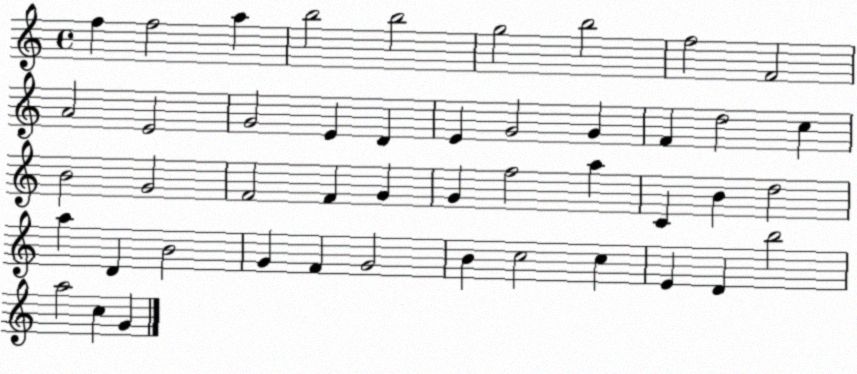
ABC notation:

X:1
T:
M:C
L:1/8
K:C
f2 f4 a2 | b4 b4 | g4 b4 | f4 F4 |
A4 E4 | G4 E2 D2 | E2 G4 G2 | F2 d4 c2 |
B4 G4 | F4 F2 G2 | G2 f4 a2 | C2 B2 d4 |
a2 D2 B4 | G2 F2 G4 | B2 c4 c2 | E2 D2 b4 |
a4 c2 G2 |]